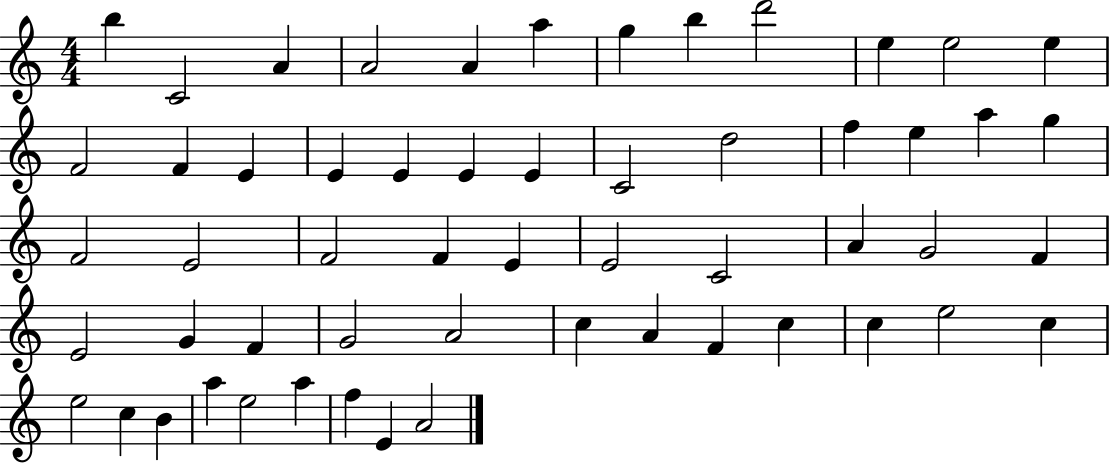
B5/q C4/h A4/q A4/h A4/q A5/q G5/q B5/q D6/h E5/q E5/h E5/q F4/h F4/q E4/q E4/q E4/q E4/q E4/q C4/h D5/h F5/q E5/q A5/q G5/q F4/h E4/h F4/h F4/q E4/q E4/h C4/h A4/q G4/h F4/q E4/h G4/q F4/q G4/h A4/h C5/q A4/q F4/q C5/q C5/q E5/h C5/q E5/h C5/q B4/q A5/q E5/h A5/q F5/q E4/q A4/h